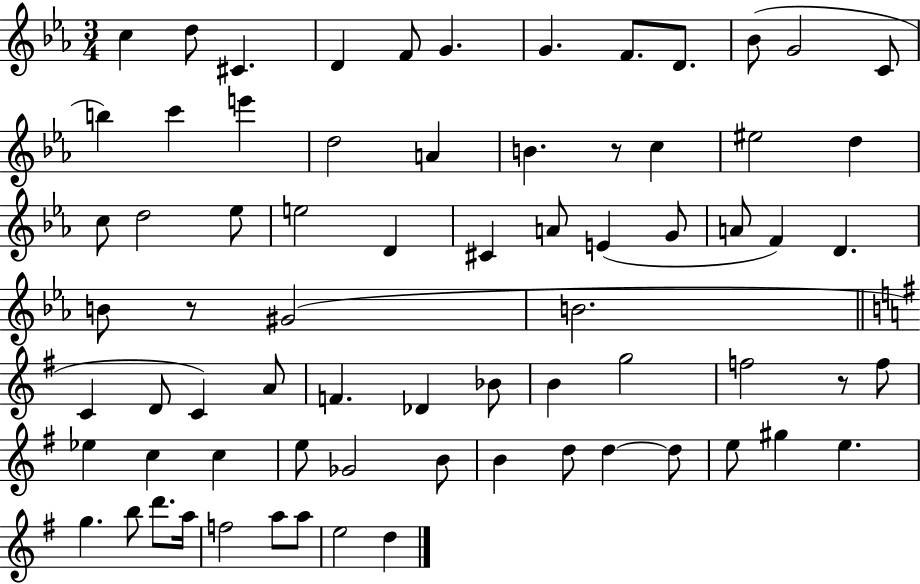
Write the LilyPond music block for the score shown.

{
  \clef treble
  \numericTimeSignature
  \time 3/4
  \key ees \major
  c''4 d''8 cis'4. | d'4 f'8 g'4. | g'4. f'8. d'8. | bes'8( g'2 c'8 | \break b''4) c'''4 e'''4 | d''2 a'4 | b'4. r8 c''4 | eis''2 d''4 | \break c''8 d''2 ees''8 | e''2 d'4 | cis'4 a'8 e'4( g'8 | a'8 f'4) d'4. | \break b'8 r8 gis'2( | b'2. | \bar "||" \break \key e \minor c'4 d'8 c'4) a'8 | f'4. des'4 bes'8 | b'4 g''2 | f''2 r8 f''8 | \break ees''4 c''4 c''4 | e''8 ges'2 b'8 | b'4 d''8 d''4~ d''8 | e''8 gis''4 e''4. | \break g''4. b''8 d'''8. a''16 | f''2 a''8 a''8 | e''2 d''4 | \bar "|."
}